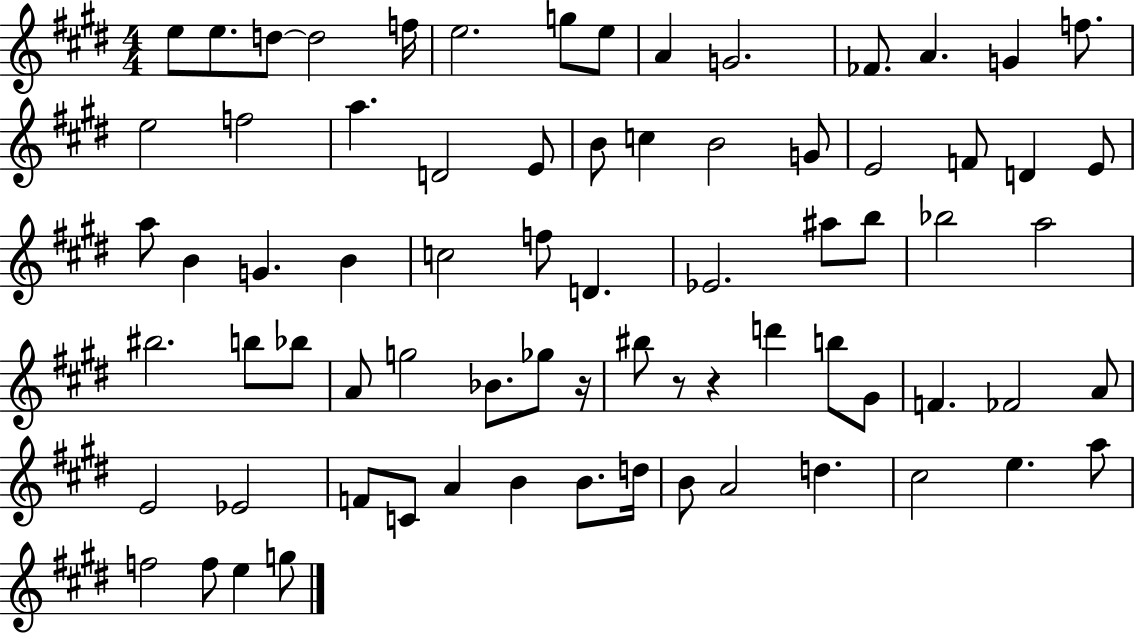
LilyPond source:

{
  \clef treble
  \numericTimeSignature
  \time 4/4
  \key e \major
  e''8 e''8. d''8~ d''2 f''16 | e''2. g''8 e''8 | a'4 g'2. | fes'8. a'4. g'4 f''8. | \break e''2 f''2 | a''4. d'2 e'8 | b'8 c''4 b'2 g'8 | e'2 f'8 d'4 e'8 | \break a''8 b'4 g'4. b'4 | c''2 f''8 d'4. | ees'2. ais''8 b''8 | bes''2 a''2 | \break bis''2. b''8 bes''8 | a'8 g''2 bes'8. ges''8 r16 | bis''8 r8 r4 d'''4 b''8 gis'8 | f'4. fes'2 a'8 | \break e'2 ees'2 | f'8 c'8 a'4 b'4 b'8. d''16 | b'8 a'2 d''4. | cis''2 e''4. a''8 | \break f''2 f''8 e''4 g''8 | \bar "|."
}